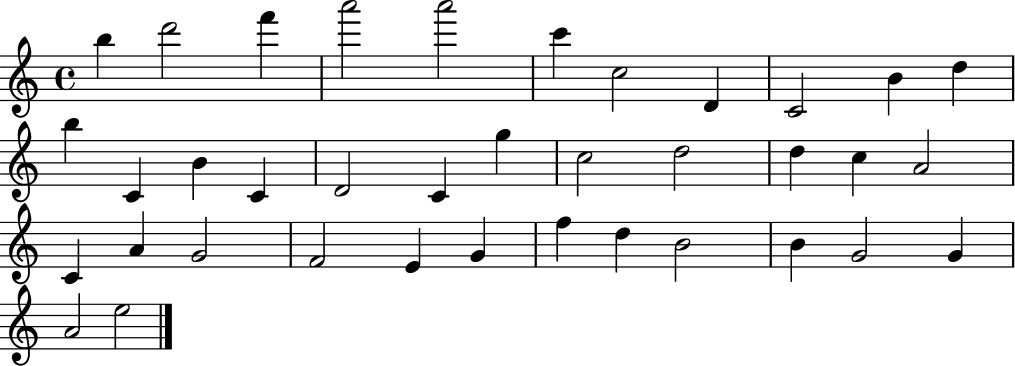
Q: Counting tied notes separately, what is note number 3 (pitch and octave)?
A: F6